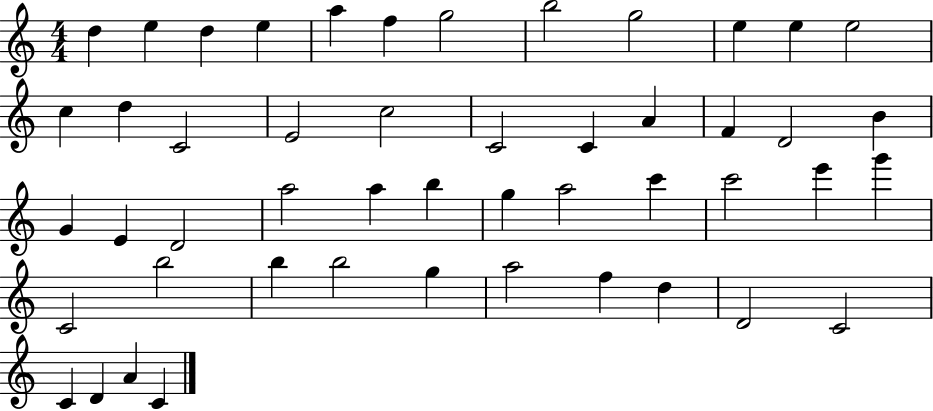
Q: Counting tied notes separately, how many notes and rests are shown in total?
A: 49